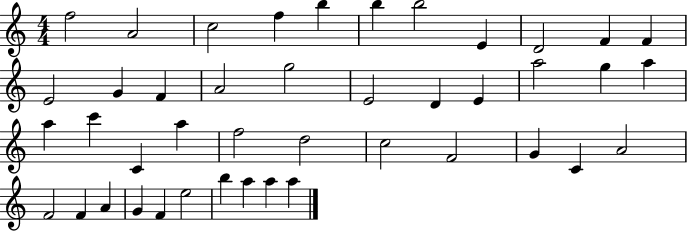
{
  \clef treble
  \numericTimeSignature
  \time 4/4
  \key c \major
  f''2 a'2 | c''2 f''4 b''4 | b''4 b''2 e'4 | d'2 f'4 f'4 | \break e'2 g'4 f'4 | a'2 g''2 | e'2 d'4 e'4 | a''2 g''4 a''4 | \break a''4 c'''4 c'4 a''4 | f''2 d''2 | c''2 f'2 | g'4 c'4 a'2 | \break f'2 f'4 a'4 | g'4 f'4 e''2 | b''4 a''4 a''4 a''4 | \bar "|."
}